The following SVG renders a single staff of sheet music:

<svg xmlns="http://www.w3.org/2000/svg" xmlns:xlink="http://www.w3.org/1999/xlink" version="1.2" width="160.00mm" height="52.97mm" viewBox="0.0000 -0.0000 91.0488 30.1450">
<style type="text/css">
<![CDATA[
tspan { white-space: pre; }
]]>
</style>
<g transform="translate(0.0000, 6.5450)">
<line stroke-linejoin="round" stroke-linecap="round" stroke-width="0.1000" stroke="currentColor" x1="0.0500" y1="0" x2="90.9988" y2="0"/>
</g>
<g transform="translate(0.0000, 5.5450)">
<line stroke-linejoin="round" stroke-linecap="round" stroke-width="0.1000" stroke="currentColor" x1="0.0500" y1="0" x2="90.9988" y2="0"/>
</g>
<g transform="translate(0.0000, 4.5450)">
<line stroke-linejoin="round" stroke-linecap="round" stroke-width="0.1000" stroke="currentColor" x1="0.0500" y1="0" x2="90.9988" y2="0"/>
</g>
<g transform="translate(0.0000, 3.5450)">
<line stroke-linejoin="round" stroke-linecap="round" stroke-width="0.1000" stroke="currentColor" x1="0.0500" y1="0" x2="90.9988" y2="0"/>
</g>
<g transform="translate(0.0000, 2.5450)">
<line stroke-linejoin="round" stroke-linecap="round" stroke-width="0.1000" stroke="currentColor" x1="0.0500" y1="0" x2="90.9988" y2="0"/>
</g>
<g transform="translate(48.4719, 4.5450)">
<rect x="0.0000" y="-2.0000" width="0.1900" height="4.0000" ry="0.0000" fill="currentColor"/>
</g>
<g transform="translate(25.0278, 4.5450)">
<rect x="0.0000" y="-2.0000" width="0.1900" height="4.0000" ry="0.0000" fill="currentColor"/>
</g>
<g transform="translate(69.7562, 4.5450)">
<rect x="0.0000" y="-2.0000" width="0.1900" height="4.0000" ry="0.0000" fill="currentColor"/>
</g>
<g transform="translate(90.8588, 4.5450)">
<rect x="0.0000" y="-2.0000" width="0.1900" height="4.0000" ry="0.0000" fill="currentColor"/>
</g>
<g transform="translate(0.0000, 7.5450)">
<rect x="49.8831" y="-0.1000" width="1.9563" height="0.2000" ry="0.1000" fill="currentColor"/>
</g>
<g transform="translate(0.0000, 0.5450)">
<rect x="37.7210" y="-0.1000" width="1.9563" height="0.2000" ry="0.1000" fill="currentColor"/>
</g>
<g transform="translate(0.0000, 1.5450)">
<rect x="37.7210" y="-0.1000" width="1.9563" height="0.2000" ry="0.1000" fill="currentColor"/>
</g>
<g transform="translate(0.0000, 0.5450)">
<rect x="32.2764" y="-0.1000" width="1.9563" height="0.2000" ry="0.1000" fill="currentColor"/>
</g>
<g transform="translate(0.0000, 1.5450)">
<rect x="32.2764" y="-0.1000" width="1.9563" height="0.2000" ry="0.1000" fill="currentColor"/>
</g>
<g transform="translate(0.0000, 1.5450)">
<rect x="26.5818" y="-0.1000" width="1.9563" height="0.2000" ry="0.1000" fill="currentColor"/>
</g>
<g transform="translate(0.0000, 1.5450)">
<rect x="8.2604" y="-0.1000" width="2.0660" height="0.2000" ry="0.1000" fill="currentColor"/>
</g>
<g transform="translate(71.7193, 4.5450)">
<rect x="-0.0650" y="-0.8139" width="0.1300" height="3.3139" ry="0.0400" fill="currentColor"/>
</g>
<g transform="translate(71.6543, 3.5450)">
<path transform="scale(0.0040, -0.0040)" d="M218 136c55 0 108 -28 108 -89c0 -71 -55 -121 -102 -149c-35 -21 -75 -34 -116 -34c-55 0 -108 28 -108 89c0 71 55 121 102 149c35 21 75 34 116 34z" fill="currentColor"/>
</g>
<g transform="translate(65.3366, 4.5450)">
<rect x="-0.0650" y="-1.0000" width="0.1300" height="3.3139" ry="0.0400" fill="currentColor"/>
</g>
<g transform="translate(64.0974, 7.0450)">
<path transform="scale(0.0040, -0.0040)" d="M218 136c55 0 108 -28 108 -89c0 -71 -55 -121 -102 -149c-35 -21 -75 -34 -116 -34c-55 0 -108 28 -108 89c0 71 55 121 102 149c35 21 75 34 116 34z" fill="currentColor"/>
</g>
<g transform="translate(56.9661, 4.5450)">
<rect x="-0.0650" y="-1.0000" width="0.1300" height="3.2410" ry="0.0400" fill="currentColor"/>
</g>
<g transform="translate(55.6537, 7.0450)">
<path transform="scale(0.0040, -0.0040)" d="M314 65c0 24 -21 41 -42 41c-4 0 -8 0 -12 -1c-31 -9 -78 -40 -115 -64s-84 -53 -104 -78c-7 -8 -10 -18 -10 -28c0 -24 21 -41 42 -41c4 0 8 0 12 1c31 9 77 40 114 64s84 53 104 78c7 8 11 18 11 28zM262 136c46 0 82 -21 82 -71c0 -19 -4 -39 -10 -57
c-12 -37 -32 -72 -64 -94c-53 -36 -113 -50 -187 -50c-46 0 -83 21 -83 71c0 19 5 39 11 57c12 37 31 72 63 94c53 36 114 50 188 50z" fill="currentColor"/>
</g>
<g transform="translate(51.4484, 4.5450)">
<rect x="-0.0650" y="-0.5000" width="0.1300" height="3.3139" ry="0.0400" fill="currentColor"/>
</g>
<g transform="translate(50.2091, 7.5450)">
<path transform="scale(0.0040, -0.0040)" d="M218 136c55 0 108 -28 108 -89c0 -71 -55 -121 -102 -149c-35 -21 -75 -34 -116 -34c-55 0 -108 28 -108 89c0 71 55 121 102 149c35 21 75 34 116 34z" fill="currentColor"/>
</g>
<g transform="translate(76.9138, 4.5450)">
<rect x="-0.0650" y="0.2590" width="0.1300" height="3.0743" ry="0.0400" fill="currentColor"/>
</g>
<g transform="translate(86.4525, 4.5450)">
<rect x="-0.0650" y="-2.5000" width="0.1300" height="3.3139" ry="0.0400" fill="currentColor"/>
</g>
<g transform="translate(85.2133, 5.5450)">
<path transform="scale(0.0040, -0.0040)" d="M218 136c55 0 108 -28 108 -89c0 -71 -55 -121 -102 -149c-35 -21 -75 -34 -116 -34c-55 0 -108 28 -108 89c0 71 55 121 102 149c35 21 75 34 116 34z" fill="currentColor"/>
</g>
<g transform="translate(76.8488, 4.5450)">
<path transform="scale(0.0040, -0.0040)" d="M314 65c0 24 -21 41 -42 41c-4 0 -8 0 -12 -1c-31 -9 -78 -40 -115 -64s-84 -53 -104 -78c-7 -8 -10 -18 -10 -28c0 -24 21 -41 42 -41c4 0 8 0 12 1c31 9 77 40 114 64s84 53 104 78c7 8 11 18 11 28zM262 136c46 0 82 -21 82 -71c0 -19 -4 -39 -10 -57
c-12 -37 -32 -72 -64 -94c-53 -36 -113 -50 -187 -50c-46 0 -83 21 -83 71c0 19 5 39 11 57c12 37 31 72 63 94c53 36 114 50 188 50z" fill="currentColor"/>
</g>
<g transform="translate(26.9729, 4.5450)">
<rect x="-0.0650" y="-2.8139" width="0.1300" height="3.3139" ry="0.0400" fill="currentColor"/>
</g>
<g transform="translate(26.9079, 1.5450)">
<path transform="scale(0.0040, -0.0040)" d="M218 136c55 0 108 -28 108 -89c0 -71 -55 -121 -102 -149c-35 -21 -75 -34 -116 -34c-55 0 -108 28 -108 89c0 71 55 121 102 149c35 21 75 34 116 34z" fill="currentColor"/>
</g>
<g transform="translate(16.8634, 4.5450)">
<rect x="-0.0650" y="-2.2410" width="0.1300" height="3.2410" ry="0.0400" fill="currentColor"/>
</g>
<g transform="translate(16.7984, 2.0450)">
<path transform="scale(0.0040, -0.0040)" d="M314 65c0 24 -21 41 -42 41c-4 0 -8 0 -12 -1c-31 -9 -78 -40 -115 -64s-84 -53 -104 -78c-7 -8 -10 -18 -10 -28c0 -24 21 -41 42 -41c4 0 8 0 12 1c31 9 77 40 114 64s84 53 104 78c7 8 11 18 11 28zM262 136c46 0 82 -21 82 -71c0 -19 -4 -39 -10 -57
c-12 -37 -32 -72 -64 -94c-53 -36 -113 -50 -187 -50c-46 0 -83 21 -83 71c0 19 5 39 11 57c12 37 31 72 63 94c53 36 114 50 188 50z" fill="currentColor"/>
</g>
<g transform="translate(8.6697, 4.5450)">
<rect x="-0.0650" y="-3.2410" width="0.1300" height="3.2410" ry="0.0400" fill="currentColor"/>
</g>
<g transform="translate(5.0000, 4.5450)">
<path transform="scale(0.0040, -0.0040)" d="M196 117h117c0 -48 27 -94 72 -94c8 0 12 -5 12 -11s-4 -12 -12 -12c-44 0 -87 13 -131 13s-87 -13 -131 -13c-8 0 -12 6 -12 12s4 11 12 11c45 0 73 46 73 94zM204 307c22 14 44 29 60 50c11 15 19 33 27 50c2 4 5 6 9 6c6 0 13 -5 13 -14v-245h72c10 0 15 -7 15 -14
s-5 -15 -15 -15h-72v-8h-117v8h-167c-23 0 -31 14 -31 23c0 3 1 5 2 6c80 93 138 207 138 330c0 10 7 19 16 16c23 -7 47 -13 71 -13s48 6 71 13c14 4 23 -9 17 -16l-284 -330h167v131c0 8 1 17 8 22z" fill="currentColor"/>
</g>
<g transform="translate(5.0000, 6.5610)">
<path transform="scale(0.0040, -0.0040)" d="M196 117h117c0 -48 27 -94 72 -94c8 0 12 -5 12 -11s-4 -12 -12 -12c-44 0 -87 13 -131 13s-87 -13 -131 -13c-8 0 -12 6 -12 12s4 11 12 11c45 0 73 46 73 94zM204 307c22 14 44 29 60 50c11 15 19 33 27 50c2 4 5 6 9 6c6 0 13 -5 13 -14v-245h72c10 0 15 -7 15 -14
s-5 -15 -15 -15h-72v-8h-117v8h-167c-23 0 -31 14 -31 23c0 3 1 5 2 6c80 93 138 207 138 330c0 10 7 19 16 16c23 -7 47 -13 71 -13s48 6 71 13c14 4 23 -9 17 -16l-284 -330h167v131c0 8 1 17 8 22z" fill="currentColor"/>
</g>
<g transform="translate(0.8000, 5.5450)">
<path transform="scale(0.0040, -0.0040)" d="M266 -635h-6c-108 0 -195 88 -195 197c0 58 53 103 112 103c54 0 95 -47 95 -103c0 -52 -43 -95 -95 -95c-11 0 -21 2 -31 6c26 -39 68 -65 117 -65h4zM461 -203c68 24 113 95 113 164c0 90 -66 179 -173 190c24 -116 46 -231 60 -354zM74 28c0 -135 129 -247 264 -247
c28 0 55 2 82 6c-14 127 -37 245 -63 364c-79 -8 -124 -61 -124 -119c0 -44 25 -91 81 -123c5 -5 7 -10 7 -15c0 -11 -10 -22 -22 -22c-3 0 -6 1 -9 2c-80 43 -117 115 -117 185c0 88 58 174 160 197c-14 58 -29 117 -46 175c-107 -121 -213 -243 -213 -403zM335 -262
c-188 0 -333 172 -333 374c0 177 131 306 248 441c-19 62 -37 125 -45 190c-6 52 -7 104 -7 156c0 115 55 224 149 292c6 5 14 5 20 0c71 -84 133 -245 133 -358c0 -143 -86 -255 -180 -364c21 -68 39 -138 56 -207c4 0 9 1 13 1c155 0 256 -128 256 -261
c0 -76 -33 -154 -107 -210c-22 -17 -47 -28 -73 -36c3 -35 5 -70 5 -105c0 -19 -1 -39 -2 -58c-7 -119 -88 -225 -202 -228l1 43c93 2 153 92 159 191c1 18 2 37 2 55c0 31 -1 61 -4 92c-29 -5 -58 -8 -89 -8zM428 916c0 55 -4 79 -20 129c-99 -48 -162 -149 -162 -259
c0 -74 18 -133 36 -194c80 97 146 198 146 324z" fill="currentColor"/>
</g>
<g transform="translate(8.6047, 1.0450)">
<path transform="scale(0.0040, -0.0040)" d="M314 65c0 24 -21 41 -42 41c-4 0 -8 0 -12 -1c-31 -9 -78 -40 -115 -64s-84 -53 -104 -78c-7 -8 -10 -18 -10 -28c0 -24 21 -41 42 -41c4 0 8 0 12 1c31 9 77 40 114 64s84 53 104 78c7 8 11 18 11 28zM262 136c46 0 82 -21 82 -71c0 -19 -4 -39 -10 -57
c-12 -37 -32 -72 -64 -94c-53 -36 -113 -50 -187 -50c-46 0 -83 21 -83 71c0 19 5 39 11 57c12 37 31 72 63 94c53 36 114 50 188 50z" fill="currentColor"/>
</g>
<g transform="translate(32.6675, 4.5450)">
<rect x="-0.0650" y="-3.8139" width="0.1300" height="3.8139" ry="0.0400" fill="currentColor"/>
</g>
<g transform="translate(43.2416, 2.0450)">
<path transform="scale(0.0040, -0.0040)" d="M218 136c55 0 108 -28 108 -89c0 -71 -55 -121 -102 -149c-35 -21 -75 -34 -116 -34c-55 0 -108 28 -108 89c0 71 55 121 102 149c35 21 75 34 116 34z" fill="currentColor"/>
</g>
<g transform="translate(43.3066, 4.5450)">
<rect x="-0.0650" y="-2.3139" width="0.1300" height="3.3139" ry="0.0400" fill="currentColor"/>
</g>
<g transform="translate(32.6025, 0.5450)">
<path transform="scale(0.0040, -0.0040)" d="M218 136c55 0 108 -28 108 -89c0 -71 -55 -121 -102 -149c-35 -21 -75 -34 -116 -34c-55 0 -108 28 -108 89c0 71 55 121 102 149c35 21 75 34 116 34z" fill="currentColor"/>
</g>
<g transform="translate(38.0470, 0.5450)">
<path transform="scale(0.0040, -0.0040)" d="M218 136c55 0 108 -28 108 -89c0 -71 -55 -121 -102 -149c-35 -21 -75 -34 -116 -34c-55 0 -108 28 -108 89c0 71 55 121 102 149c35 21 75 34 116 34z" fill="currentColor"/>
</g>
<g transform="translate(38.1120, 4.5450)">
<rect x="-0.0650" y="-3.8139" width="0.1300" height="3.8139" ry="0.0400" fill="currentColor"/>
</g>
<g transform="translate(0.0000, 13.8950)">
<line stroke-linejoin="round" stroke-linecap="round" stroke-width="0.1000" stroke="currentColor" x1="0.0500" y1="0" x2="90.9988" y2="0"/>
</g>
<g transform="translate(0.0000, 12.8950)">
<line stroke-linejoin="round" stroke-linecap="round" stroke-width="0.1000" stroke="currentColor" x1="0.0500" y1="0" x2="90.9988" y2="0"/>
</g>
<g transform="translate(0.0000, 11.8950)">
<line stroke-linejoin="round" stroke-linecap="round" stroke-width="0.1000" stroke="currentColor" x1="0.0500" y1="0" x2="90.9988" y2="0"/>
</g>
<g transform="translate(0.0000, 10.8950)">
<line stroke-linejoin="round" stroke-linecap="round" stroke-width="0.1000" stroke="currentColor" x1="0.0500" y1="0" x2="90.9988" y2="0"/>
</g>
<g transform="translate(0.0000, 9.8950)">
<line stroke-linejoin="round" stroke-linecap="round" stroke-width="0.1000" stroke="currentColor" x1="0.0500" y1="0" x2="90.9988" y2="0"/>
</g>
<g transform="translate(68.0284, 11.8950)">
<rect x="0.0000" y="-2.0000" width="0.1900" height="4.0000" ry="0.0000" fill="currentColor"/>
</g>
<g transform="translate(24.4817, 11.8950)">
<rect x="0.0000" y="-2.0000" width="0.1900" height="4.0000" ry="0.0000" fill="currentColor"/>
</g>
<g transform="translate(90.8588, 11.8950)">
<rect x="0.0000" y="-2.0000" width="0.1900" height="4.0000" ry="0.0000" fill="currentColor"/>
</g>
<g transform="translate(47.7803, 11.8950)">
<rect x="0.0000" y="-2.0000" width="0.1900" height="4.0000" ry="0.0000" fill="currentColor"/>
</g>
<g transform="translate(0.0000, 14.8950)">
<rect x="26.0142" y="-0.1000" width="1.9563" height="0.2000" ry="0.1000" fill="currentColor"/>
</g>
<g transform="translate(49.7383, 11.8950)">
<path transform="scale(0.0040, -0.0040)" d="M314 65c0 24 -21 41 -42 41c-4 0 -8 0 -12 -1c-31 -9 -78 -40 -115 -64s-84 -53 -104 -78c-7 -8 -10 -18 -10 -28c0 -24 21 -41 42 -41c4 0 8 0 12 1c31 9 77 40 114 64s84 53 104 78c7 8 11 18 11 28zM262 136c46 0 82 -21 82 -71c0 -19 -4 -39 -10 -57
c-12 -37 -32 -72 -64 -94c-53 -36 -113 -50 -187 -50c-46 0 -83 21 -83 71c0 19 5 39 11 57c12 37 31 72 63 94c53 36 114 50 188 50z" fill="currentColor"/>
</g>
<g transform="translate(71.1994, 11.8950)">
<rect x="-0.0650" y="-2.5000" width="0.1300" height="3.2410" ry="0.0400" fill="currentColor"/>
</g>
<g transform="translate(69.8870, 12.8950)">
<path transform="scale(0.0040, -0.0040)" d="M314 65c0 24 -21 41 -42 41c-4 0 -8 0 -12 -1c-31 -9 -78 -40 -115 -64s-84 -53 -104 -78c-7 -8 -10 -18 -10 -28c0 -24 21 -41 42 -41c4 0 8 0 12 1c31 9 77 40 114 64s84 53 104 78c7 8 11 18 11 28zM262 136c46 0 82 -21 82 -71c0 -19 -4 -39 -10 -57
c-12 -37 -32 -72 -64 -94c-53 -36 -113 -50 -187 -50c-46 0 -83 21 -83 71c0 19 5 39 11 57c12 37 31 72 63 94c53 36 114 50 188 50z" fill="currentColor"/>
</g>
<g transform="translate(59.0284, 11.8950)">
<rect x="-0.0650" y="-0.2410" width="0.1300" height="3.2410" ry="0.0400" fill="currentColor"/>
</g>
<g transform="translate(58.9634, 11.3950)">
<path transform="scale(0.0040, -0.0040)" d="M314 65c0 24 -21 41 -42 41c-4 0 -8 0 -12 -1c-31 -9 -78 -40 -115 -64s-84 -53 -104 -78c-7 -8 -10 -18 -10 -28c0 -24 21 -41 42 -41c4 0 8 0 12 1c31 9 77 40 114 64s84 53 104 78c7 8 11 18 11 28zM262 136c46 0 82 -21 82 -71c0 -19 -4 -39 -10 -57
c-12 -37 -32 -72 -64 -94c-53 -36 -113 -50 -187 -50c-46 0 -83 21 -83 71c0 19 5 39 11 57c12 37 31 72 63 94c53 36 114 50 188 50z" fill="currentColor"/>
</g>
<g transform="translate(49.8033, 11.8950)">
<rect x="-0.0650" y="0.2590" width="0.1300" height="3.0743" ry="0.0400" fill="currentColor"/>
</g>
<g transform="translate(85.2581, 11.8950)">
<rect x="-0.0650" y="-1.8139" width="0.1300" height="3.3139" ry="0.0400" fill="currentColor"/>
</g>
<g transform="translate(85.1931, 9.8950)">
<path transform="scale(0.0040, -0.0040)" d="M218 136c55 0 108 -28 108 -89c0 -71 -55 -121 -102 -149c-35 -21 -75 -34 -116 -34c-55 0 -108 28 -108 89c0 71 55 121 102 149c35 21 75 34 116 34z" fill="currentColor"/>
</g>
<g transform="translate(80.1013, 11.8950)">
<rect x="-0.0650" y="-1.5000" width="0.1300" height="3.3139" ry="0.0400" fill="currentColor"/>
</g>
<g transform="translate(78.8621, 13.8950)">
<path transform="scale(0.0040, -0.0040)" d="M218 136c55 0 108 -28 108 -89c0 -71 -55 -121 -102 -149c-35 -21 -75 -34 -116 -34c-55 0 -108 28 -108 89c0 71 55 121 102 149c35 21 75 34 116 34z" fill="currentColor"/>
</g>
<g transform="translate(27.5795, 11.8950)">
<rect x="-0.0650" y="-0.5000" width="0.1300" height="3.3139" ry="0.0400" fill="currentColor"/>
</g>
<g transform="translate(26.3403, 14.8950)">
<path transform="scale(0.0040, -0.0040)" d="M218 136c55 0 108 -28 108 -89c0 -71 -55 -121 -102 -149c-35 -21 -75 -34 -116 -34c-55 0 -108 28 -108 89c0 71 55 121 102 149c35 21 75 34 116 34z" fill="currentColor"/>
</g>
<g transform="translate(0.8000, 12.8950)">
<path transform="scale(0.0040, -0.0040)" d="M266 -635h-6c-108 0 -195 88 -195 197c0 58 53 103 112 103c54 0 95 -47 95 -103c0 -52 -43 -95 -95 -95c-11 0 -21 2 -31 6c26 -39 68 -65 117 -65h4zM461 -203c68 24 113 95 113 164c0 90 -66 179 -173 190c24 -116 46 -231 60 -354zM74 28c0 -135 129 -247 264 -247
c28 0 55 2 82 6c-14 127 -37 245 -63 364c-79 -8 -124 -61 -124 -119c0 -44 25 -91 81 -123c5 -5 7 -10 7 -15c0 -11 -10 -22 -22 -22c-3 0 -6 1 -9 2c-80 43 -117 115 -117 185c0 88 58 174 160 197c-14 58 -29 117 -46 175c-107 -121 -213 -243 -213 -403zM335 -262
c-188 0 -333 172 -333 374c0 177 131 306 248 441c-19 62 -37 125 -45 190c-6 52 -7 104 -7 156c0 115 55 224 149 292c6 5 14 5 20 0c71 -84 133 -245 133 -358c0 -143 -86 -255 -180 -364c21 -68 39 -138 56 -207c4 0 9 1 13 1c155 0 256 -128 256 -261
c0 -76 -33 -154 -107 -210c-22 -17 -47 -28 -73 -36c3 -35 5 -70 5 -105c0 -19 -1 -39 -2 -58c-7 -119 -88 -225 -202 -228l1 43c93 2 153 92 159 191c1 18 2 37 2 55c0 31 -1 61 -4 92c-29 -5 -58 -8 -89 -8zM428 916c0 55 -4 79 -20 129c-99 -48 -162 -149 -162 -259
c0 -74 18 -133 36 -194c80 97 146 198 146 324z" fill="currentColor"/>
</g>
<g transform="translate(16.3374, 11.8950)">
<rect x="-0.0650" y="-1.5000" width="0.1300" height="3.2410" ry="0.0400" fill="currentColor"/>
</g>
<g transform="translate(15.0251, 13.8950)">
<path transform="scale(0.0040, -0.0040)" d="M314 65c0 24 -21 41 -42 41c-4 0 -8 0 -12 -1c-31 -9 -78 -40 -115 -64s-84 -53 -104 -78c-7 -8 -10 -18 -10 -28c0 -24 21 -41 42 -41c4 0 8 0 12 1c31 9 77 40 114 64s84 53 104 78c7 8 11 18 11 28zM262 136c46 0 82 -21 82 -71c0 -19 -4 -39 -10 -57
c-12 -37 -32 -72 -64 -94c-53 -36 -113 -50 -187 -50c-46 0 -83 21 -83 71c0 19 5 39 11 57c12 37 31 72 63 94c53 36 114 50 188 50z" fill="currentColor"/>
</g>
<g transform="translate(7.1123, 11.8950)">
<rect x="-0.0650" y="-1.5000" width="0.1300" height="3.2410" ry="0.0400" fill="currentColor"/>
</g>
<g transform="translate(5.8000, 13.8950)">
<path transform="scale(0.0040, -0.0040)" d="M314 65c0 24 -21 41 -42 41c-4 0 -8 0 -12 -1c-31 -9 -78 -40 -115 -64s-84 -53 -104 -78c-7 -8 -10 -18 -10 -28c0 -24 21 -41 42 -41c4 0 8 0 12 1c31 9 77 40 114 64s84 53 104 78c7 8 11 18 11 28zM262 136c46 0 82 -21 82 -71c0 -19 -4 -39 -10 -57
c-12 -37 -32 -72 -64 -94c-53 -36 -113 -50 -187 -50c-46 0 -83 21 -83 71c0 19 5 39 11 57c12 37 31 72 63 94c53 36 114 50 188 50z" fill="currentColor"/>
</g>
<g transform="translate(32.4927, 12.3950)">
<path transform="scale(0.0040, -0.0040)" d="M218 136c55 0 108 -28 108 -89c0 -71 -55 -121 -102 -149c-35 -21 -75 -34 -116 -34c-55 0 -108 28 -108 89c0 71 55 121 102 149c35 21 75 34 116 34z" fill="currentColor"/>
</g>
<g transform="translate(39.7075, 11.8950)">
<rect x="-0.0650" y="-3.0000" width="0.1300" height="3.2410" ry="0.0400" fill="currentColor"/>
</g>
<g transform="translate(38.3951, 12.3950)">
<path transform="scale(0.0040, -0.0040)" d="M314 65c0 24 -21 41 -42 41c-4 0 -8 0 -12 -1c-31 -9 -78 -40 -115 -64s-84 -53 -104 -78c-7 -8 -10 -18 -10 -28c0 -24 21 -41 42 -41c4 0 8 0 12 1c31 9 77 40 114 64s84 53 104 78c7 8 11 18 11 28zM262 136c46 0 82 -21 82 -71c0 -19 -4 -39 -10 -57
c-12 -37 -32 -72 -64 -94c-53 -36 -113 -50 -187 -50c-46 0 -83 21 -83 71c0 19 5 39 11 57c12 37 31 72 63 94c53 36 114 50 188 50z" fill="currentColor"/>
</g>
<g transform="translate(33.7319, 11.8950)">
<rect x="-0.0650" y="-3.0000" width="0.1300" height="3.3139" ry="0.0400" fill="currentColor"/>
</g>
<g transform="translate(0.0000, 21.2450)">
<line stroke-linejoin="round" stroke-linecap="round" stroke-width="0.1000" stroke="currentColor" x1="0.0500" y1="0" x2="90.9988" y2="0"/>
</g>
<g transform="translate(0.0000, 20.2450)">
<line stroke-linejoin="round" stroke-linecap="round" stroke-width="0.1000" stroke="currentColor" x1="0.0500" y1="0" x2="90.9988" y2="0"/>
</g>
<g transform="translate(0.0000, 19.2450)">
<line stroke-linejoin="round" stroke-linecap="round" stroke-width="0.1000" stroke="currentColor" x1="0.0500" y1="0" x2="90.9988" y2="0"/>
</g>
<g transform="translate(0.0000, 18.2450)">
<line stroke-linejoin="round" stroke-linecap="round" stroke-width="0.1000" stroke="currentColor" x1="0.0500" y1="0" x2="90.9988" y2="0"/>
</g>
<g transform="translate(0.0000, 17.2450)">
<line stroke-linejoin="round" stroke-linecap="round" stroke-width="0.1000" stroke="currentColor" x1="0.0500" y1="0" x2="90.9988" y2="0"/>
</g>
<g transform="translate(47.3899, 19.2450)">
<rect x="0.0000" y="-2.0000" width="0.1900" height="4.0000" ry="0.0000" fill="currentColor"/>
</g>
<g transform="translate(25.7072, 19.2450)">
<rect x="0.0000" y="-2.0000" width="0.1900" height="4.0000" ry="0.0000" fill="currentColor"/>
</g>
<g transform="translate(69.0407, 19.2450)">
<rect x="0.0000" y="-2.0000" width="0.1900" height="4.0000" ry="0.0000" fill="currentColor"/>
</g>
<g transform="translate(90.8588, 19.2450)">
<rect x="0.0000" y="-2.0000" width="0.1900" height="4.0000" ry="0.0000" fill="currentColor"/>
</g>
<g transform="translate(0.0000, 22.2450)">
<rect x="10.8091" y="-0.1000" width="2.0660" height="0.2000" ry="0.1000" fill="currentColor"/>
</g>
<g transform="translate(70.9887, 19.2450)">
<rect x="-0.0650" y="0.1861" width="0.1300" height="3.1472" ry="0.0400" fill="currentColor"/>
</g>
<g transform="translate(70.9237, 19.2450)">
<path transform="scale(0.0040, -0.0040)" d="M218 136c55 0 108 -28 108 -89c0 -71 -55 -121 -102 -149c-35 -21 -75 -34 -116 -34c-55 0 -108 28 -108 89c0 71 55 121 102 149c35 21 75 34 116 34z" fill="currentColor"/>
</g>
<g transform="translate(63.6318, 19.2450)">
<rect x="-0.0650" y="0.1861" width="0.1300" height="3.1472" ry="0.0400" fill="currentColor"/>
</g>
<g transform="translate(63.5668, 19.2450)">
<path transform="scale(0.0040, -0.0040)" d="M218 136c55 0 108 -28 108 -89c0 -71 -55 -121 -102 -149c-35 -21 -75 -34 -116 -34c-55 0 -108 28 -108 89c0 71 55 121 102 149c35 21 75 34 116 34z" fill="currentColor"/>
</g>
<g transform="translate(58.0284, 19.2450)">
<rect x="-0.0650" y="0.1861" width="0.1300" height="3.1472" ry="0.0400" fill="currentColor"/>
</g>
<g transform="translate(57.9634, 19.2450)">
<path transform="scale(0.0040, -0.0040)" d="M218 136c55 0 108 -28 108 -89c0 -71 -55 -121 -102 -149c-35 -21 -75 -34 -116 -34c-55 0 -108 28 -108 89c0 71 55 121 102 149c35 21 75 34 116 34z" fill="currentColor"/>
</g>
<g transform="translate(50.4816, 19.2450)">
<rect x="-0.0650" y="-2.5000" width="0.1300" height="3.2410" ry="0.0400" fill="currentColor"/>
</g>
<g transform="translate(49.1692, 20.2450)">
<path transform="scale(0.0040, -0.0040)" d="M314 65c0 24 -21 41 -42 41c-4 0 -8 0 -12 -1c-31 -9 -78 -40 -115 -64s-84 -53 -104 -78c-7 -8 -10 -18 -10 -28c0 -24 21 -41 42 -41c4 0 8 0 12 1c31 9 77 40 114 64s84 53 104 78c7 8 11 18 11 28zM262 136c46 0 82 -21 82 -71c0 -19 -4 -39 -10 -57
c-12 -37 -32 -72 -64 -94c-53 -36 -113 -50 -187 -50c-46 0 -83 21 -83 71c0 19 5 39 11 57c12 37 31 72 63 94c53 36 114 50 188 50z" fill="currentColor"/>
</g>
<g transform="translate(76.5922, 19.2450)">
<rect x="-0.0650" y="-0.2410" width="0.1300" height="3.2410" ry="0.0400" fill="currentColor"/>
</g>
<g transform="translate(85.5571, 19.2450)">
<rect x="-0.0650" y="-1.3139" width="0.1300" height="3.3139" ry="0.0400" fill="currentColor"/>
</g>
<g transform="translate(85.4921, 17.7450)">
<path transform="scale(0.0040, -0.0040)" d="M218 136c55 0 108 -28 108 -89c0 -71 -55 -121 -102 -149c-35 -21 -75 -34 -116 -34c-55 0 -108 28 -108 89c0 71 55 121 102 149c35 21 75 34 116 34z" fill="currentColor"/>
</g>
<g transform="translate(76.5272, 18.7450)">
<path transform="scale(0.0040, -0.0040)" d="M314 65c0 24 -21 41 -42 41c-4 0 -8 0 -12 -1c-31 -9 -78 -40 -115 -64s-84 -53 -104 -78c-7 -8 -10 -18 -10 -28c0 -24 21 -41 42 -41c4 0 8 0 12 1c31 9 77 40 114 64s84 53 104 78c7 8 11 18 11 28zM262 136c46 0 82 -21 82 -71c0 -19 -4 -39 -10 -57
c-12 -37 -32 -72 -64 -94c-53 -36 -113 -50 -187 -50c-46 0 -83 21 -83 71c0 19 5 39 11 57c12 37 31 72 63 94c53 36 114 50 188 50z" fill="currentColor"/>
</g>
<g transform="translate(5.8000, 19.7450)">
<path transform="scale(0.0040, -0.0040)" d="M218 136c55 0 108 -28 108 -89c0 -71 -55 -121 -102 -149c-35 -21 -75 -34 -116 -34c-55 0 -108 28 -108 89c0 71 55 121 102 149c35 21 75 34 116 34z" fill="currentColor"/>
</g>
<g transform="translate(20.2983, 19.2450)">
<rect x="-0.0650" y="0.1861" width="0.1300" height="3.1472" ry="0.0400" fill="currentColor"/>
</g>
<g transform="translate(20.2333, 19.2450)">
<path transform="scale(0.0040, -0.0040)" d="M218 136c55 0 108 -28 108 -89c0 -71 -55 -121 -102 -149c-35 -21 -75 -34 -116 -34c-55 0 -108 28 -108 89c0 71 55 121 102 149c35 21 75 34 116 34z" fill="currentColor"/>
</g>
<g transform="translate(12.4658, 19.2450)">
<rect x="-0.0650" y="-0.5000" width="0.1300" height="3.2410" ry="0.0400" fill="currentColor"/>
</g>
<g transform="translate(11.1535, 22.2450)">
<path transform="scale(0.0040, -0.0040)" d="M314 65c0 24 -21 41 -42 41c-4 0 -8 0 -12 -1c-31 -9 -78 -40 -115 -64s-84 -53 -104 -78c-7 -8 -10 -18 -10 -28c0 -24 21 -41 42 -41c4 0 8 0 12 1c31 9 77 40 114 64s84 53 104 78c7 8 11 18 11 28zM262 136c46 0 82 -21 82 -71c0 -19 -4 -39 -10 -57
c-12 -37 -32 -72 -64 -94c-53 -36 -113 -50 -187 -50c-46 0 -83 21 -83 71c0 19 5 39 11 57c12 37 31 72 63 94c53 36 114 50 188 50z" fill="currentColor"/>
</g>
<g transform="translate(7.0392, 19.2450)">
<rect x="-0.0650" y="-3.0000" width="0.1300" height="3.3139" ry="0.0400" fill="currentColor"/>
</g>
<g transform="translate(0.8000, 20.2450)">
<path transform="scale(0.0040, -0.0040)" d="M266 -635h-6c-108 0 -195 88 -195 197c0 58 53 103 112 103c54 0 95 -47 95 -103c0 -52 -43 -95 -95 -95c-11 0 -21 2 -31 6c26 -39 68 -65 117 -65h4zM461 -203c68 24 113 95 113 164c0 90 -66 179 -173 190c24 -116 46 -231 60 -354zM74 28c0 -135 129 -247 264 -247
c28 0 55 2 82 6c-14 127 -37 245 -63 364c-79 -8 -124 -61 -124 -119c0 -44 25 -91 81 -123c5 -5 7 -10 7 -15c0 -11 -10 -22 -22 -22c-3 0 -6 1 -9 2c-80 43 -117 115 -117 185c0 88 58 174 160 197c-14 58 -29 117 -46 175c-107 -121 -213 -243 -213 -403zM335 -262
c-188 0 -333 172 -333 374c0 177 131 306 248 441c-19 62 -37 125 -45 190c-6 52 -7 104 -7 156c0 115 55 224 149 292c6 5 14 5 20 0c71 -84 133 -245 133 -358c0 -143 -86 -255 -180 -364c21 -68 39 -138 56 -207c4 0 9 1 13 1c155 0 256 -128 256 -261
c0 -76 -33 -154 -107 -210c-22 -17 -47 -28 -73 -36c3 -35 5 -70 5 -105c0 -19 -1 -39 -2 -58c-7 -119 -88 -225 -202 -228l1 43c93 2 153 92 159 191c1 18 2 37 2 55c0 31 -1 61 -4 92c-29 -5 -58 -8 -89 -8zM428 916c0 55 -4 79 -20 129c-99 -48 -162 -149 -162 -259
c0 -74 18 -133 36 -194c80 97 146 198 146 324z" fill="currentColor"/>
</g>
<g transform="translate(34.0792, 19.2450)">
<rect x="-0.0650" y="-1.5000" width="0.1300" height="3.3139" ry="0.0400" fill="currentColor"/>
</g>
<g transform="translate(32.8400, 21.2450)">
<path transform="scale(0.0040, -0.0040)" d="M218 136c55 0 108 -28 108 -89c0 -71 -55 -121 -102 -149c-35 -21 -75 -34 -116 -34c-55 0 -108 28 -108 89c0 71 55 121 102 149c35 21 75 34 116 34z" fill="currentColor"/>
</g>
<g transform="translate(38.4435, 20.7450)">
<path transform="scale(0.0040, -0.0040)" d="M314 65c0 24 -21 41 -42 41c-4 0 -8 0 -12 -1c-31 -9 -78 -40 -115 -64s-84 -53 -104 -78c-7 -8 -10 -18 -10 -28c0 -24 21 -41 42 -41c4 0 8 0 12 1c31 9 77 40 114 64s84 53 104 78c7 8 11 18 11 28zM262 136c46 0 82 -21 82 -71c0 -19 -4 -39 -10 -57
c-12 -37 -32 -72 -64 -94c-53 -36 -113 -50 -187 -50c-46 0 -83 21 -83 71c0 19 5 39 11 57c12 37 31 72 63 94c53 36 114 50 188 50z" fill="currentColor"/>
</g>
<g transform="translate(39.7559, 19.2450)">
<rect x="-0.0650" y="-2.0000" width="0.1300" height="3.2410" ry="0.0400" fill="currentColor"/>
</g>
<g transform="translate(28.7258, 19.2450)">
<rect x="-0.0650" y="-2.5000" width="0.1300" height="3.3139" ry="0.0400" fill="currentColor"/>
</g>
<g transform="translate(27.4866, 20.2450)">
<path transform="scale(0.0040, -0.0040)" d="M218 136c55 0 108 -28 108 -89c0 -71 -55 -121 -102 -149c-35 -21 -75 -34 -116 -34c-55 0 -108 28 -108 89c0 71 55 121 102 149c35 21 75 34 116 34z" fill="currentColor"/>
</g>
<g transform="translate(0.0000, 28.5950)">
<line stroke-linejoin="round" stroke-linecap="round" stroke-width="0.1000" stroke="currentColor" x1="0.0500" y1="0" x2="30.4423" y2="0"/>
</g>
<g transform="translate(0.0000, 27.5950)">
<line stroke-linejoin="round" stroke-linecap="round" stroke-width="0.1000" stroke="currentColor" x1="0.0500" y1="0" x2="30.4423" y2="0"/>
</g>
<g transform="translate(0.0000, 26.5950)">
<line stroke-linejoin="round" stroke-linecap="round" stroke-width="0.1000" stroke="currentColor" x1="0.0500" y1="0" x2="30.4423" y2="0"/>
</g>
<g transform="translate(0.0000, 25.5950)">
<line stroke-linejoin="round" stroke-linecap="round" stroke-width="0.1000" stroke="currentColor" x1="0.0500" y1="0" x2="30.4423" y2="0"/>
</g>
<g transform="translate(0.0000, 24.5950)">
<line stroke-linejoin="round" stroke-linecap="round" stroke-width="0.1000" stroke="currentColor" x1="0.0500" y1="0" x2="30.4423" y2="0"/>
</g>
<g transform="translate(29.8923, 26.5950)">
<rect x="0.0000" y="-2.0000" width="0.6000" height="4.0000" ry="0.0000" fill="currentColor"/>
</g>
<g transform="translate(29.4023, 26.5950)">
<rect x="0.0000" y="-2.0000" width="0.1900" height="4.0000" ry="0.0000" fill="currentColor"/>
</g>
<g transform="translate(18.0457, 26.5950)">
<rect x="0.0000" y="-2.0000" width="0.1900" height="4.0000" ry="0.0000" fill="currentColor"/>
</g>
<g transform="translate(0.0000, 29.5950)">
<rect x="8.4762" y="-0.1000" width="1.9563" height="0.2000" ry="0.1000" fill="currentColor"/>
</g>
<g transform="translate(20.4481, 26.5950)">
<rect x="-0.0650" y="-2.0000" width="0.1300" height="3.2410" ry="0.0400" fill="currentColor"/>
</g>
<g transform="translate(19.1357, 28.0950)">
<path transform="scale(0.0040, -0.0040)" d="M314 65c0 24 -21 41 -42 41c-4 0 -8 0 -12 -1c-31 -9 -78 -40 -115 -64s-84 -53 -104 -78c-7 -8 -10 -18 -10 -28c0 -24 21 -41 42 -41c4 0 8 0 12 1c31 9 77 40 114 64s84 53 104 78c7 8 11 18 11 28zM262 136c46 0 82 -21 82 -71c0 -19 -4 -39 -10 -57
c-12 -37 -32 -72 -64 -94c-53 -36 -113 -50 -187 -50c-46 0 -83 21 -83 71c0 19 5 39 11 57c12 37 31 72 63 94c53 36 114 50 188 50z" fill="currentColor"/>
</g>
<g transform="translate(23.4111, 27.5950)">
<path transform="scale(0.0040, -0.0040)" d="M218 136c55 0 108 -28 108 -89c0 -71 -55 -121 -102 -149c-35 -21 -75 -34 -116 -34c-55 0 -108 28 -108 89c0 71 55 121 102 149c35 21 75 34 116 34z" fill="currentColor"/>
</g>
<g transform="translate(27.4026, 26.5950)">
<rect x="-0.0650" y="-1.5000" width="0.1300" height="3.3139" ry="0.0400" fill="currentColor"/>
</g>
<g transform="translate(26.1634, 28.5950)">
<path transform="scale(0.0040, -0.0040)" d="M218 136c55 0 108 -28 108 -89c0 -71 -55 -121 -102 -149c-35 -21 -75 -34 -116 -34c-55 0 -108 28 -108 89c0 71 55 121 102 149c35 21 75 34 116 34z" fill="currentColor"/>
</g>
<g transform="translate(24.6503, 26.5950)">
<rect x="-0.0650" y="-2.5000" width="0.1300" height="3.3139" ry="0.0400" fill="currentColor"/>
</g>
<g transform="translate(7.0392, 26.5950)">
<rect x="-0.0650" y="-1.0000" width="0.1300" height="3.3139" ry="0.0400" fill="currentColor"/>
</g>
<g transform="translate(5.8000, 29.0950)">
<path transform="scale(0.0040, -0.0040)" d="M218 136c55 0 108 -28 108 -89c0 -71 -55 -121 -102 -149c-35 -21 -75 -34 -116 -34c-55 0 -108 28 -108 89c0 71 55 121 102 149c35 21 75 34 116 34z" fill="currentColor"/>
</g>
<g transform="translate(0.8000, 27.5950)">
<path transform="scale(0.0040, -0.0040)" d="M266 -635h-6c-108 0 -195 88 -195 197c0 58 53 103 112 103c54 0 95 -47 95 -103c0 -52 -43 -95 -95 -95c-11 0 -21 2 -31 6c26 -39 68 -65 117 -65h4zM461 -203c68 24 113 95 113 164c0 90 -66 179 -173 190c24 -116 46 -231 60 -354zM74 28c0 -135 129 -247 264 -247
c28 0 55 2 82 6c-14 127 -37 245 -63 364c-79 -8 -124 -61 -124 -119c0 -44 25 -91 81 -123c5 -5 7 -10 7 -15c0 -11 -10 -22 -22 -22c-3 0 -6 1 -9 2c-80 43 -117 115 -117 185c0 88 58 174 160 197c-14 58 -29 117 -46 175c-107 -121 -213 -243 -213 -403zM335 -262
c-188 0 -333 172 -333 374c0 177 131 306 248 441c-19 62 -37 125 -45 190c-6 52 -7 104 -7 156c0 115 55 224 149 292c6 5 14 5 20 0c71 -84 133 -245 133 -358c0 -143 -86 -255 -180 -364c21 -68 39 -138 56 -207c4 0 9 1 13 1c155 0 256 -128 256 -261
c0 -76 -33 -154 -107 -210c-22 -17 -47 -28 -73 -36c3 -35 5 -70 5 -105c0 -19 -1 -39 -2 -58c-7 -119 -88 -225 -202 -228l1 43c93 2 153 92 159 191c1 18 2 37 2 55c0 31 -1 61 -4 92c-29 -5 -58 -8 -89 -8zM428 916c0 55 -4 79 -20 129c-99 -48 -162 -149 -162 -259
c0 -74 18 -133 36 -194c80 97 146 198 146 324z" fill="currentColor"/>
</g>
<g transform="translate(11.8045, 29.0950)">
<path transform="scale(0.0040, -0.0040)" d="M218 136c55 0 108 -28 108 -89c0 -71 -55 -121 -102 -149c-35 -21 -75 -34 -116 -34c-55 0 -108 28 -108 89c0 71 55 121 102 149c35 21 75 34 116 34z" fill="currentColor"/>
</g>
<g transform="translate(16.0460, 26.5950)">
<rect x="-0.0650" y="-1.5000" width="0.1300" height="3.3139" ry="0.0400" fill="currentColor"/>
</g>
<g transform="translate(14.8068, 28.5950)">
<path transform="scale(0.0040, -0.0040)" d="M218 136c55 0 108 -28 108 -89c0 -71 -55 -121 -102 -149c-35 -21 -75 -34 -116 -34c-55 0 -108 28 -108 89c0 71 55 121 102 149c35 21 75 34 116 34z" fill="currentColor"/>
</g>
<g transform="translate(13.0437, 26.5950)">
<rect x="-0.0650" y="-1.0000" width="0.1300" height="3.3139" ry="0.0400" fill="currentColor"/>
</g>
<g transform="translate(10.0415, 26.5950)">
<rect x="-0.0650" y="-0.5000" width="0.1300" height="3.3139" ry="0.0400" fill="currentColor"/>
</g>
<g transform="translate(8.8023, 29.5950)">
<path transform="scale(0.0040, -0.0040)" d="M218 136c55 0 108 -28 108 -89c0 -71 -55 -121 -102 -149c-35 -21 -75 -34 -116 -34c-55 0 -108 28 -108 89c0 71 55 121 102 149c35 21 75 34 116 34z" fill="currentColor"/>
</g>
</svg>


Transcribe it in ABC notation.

X:1
T:
M:4/4
L:1/8
K:C
b4 g4 | a2 c'2 c'2 g2 | C2 D4 D2 | d2 B4 G2 |
E4 E4 | C2 A2 A4 | B4 c4 | G4 E2 f2 |
A2 C4 B2 | G2 E2 F4 | G4 B2 B2 | B2 c4 e2 |
D2 C2 D2 E2 | F4 G2 E2 |]